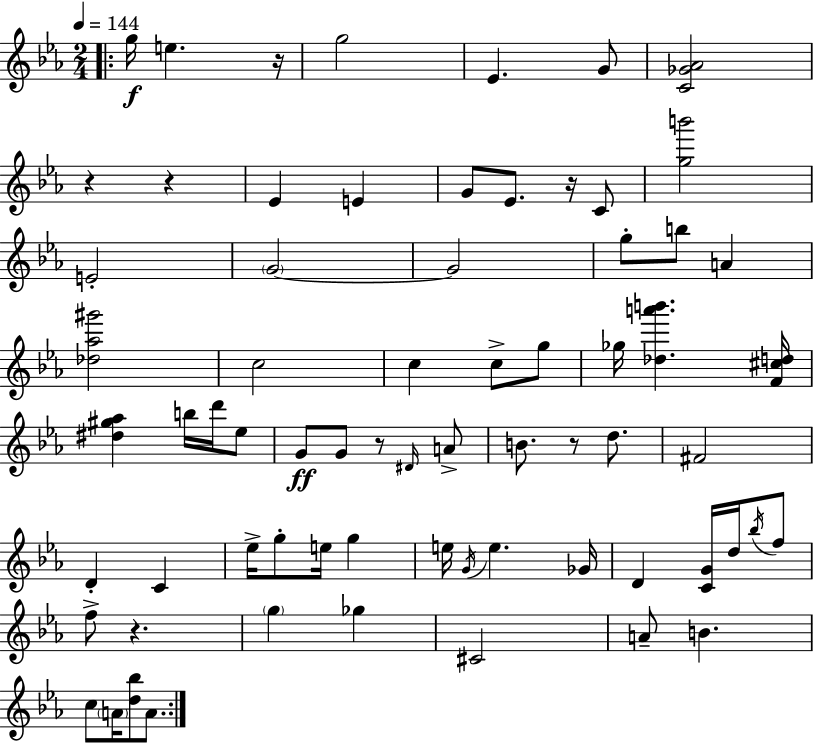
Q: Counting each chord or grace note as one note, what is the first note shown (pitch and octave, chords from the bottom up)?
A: G5